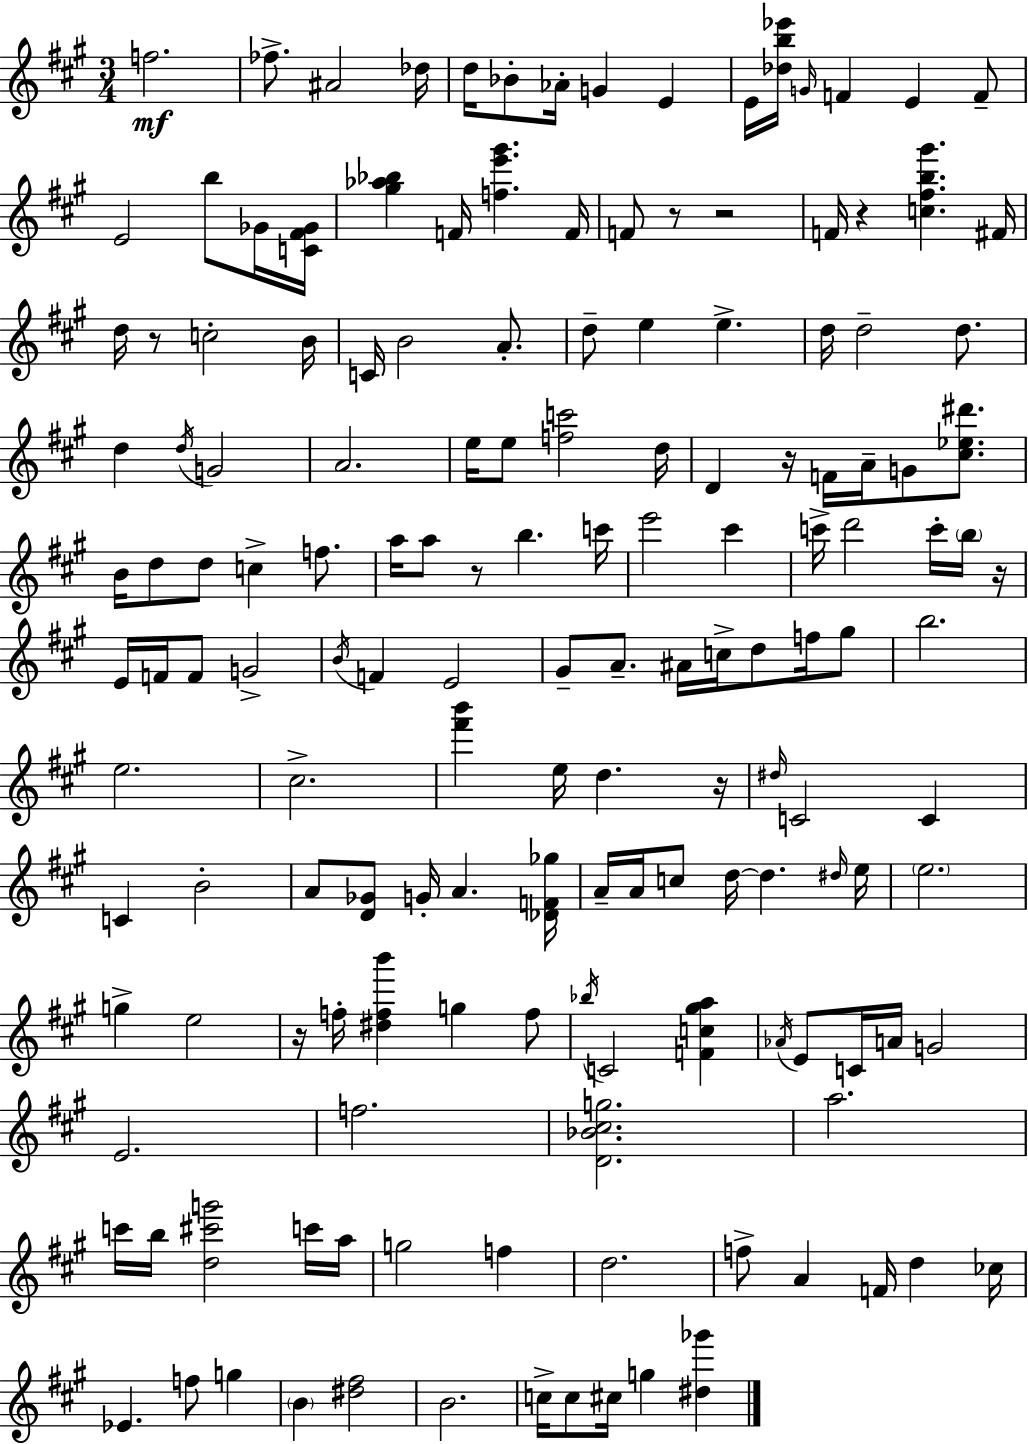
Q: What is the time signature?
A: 3/4